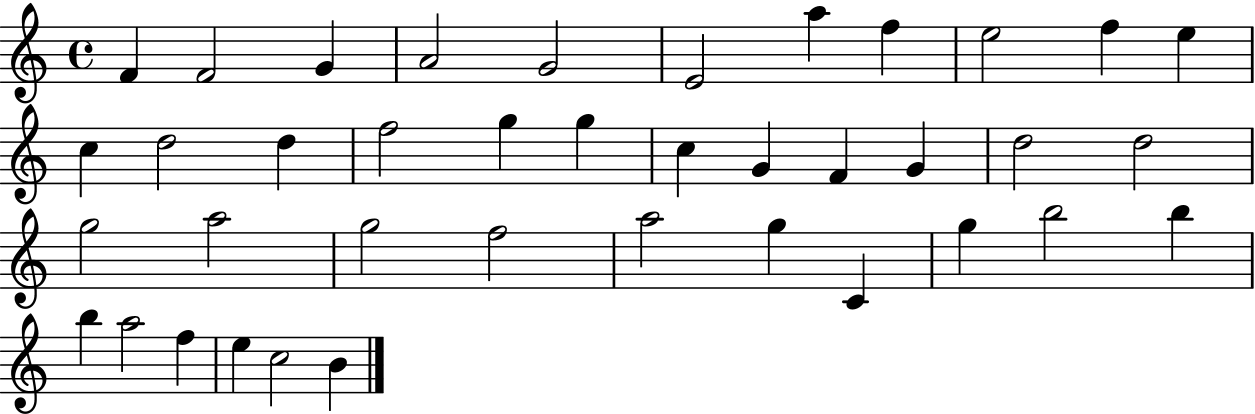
X:1
T:
M:C
L:1/8
K:C
F2 F4 G2 | A4 G4 | E4 a2 f2 | e4 f2 e2 |
c2 d4 d2 | f4 g2 g2 | c2 G2 F2 G2 | d4 d4 |
g4 a4 | g4 f4 | a4 g2 C2 | g2 b4 b2 |
b2 a4 f2 | e2 c4 B2 |]